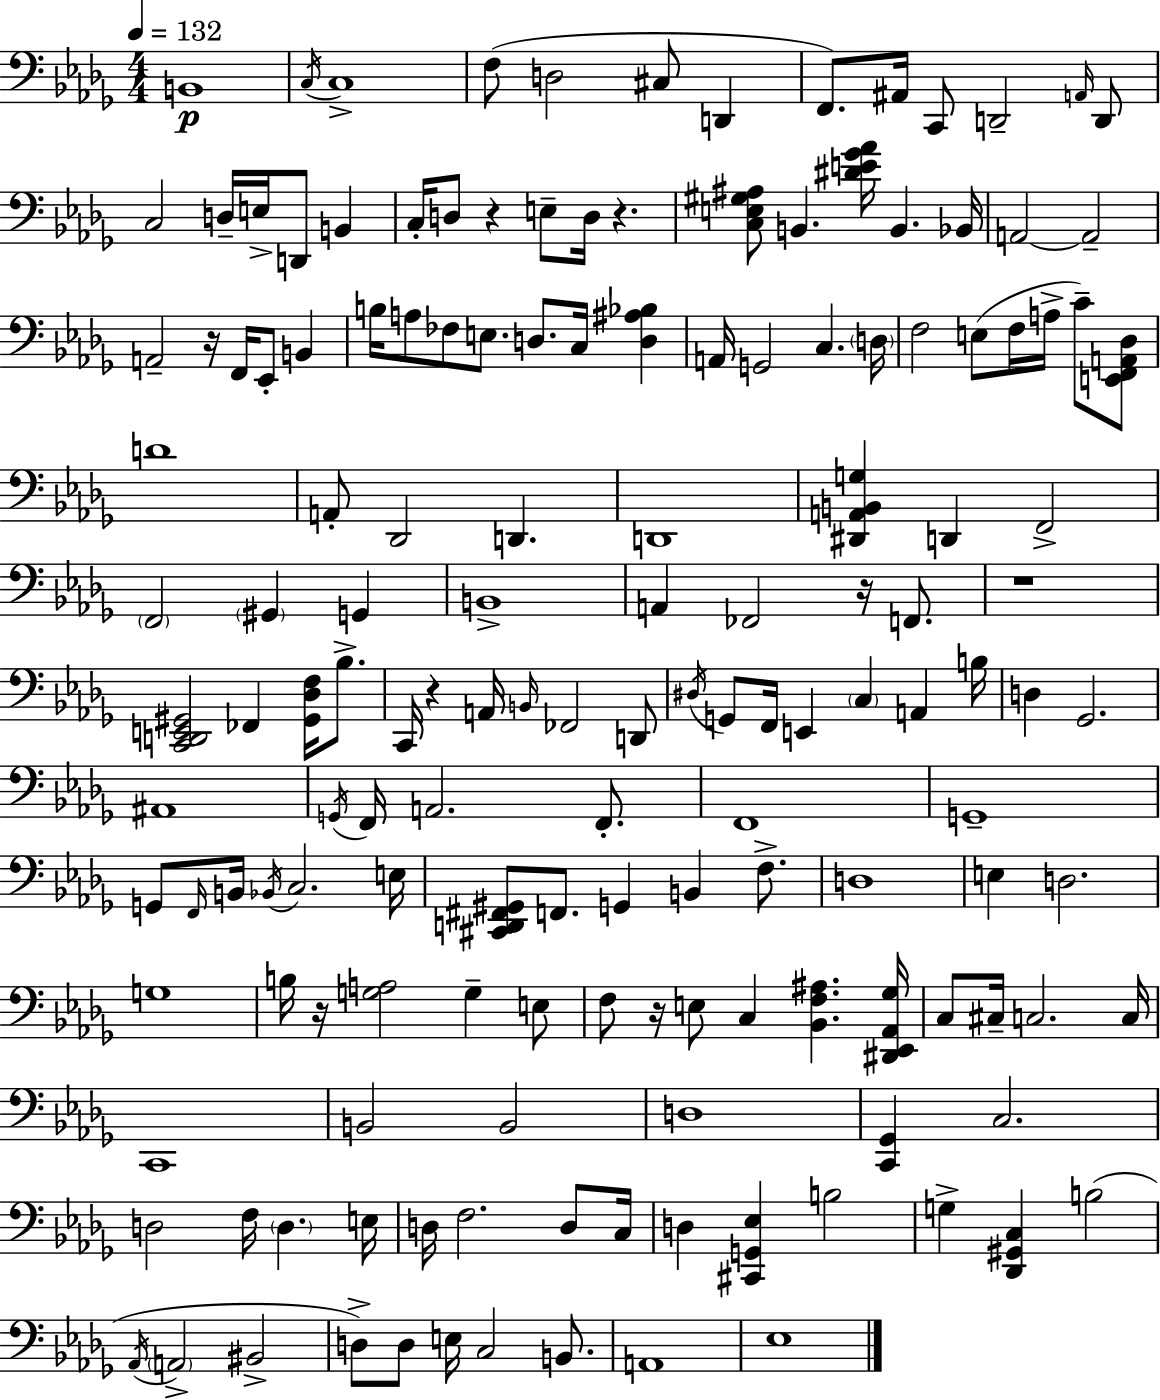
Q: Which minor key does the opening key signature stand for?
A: Bb minor